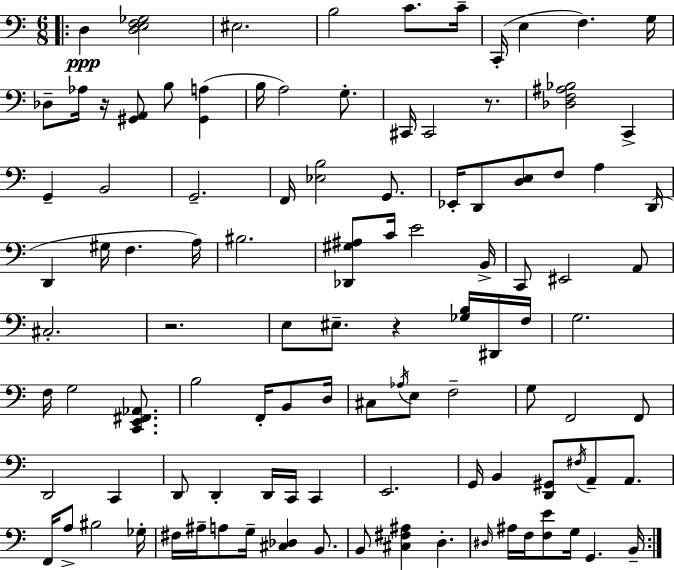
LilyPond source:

{
  \clef bass
  \numericTimeSignature
  \time 6/8
  \key c \major
  \repeat volta 2 { \bar ".|:" d4\ppp <d e f ges>2 | eis2. | b2 c'8. c'16-- | c,16-.( e4 f4.) g16 | \break des8-- aes16 r16 <gis, a,>8 b8 <gis, a>4( | b16 a2) g8.-. | cis,16 cis,2 r8. | <des f ais bes>2 c,4-> | \break g,4-- b,2 | g,2.-- | f,16 <ees b>2 g,8. | ees,16-. d,8 <d e>8 f8 a4 d,16( | \break d,4 gis16 f4. a16) | bis2. | <des, gis ais>8 c'16 e'2 b,16-> | c,8 eis,2 a,8 | \break cis2.-. | r2. | e8 eis8.-- r4 <ges b>16 dis,16 f16 | g2. | \break f16 g2 <c, e, fis, aes,>8. | b2 f,16-. b,8 d16 | cis8 \acciaccatura { aes16 } e8 f2-- | g8 f,2 f,8 | \break d,2 c,4 | d,8 d,4-. d,16 c,16 c,4 | e,2. | g,16 b,4 <d, gis,>8 \acciaccatura { fis16 } a,8-- a,8. | \break f,16 a8-> bis2 ges16-. | fis16 ais16-- a8 g16-- <cis des>4 b,8. | b,8 <cis fis ais>4 d4.-. | \grace { dis16 } ais16 f16 <f e'>8 g16 g,4. b,16-- | \break }
}